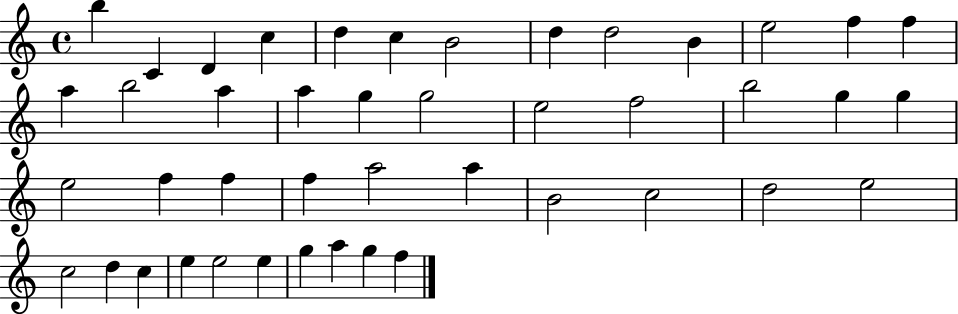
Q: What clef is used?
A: treble